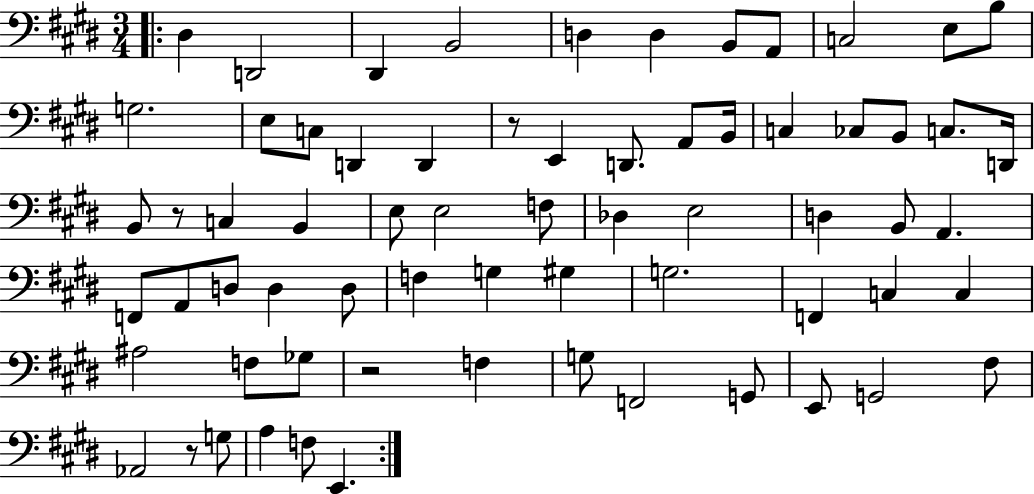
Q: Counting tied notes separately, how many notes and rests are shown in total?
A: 67